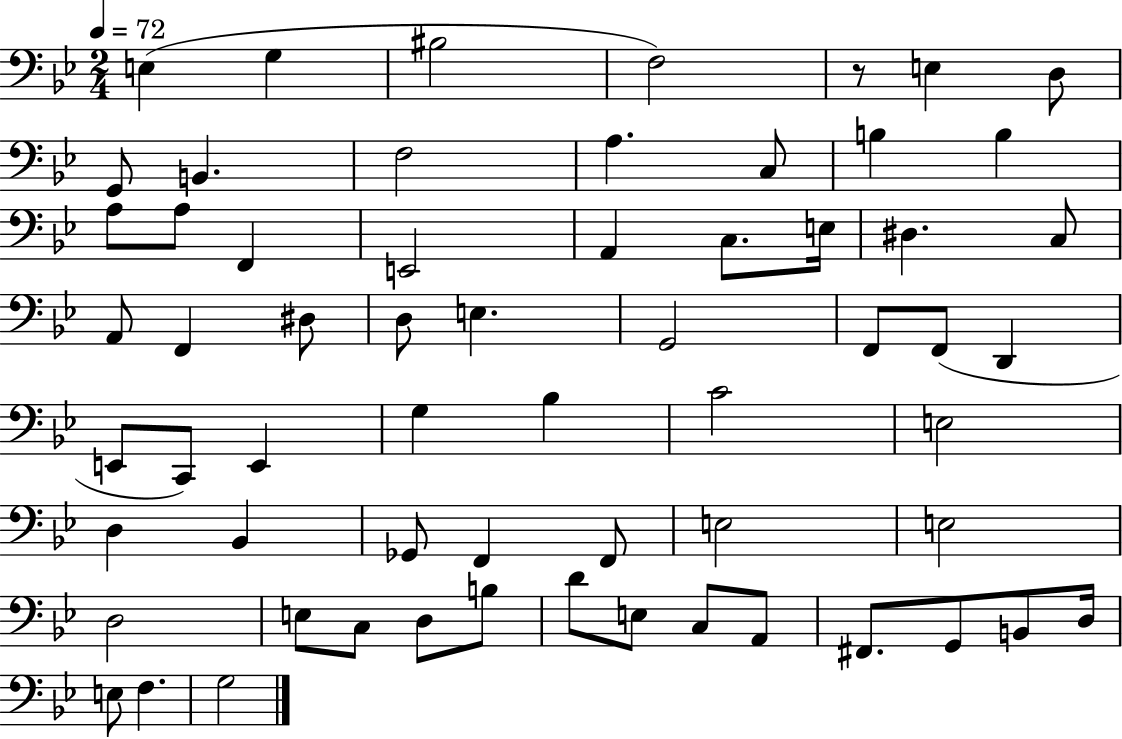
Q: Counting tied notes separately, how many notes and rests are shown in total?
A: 62